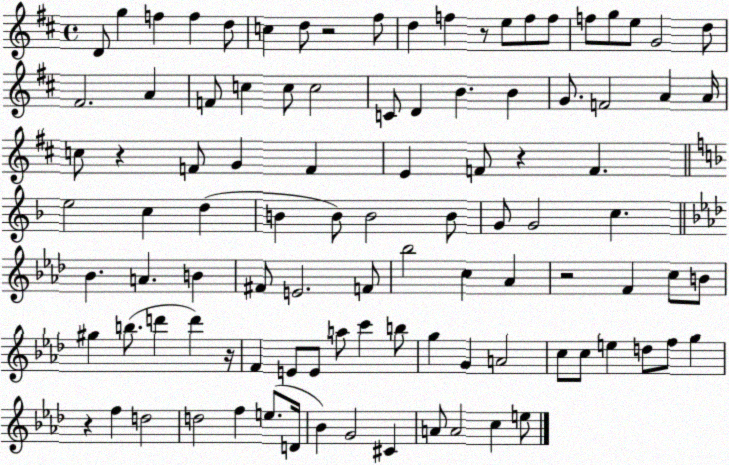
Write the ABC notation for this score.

X:1
T:
M:C
L:1/8
K:D
D g2 =f2 =f2 d | =c2 d z4 f | d2 =f2 z e =f =f | =f g e G4 d |
F6 A2 | =F =c2 =c =c4 | =C D2 B3 B2 | G3/2 =F4 A2 A/2 |
=c z2 =F G2 =F2 | E2 =F z2 =F3 ||
K:F
e4 c2 (d2 | =B2 =B) =B4 =B | G G4 c3 ||
K:Fm
B3 =A3 =B2 | ^F =E6 =F | b4 c2 A2 | z4 F2 c =B |
^g2 (=b3/2 =d'2 =d'2) z/2 | F2 =E =E =a c'2 =b | g2 G2 =A4 | c c =e2 =d f g2 |
z2 f2 =d4 | =d4 f2 (=e3/2 =D/2 | B2) G4 ^C2 | =A =A4 c2 =e |]